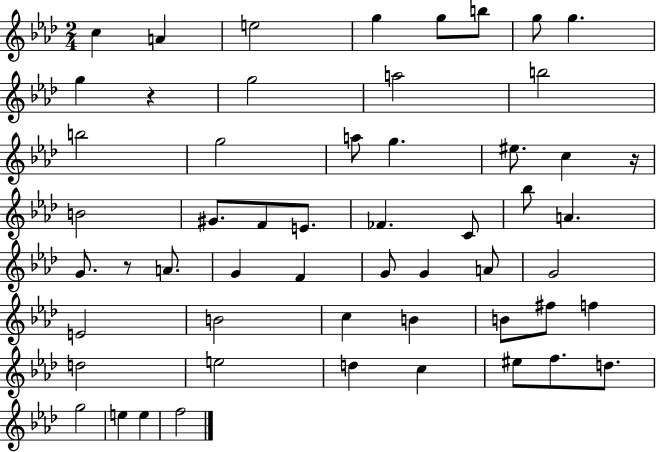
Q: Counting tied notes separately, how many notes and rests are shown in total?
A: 55